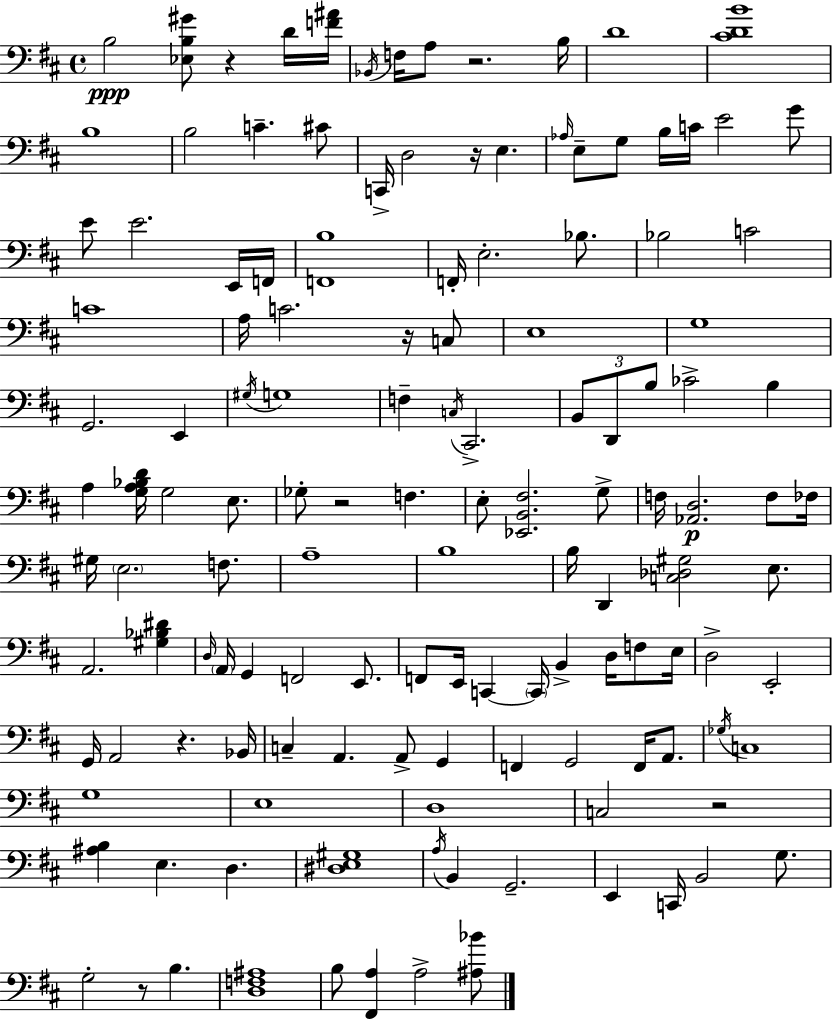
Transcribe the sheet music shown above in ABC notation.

X:1
T:
M:C
L:1/8
K:D clef=bass
!ppp!B,4 [_E,B,^G] z2 D/2 [=F^A]/2 | {/_B,,/2} =F,/2 A, z6 =B,/2 | D8 | [CDB]8 |
B,8 | B,4 !tenuto!=C3 ^C | !accent!=C,,/2 D,4 z/2 E,3 | {_A,/2} !tenuto!E, G, B,/2 =C/2 E4 G |
E E6 E,,/2 =F,,/2 | [=F,,B,]8 | .=F,,/2 .E,6 _B,3/2 | _B,4 =C4 |
=C8 | A,/2 =C6 z/2 =C, | E,8 | G,8 |
G,,6 E,,2 | {/^G,/2} =G,8 | !tenuto!=F,2 {/=C,/2} !accent!^C,,6 | (3B,, D,, B, !accent!_C4 B,2 |
A,2 [G,A,_B,D]/2 G,4 E,3/2 | ._G, z4 =F,3 | .E, [_E,,B,,F,]6 !accent!G, | =F,/2 !p![_A,,D,]6 =F, _F,/2 |
^G,/2 E,6 =F,3/2 | !tenuto!A,8 | B,8 | B,/2 D,,2 [=C,_D,^G,]4 E,3/2 |
A,,6 [^G,_B,^D]2 | {D,/2} A,,/2 G,,2 =F,,4 E,,3/2 | =F,, E,,/2 =C,,2- =C,,/2 !accent!B,,2 D,/2 =F, E,/2 | !accent!D,4 .E,,4 |
G,,/2 A,,4 z3 _B,,/2 | !tenuto!=C,2 A,,3 !accent!A,, G,,2 | =F,,2 G,,4 =F,,/2 A,,3/2 | {/_G,/2} =C,8 |
G,8 | E,8 | D,8 | =C,4 z4 |
[^A,B,]2 E,3 D,3 | [^D,E,^G,]8 | {/A,/2} B,,2 !tenuto!G,,6 | E,,2 =C,,/2 B,,4 G,3/2 |
.G,4 z B,3 | [D,=F,^A,]8 | B, [F,,A,]2 !accent!A,4 [^A,_B] |]